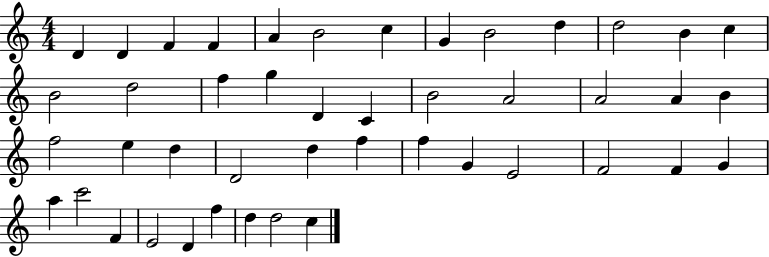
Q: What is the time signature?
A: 4/4